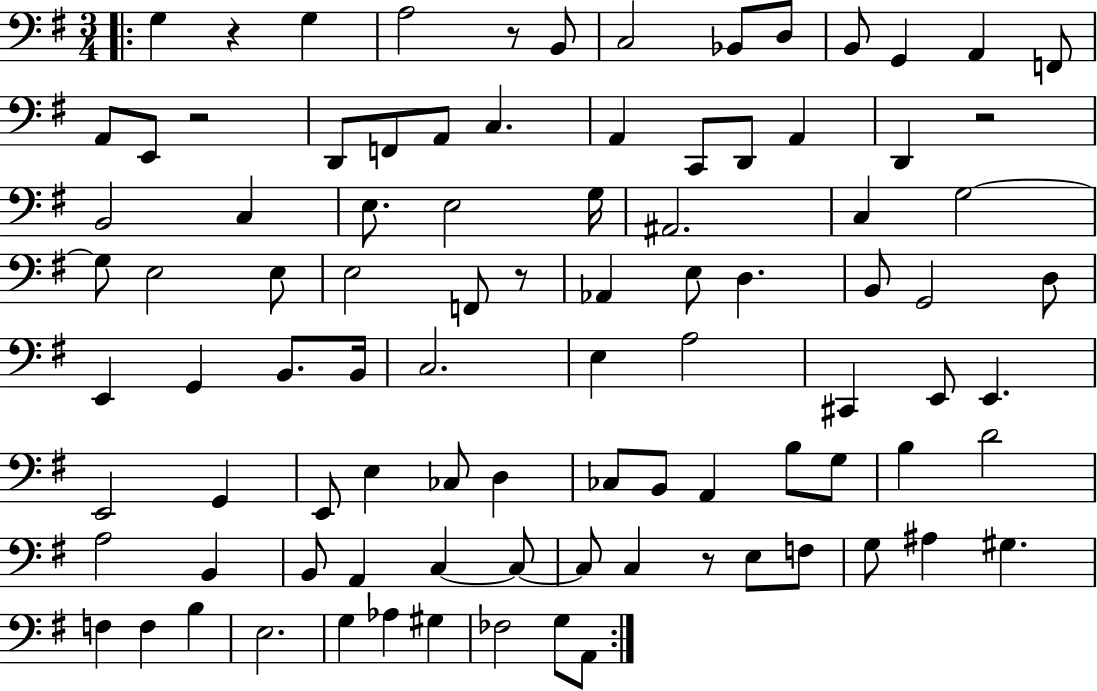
G3/q R/q G3/q A3/h R/e B2/e C3/h Bb2/e D3/e B2/e G2/q A2/q F2/e A2/e E2/e R/h D2/e F2/e A2/e C3/q. A2/q C2/e D2/e A2/q D2/q R/h B2/h C3/q E3/e. E3/h G3/s A#2/h. C3/q G3/h G3/e E3/h E3/e E3/h F2/e R/e Ab2/q E3/e D3/q. B2/e G2/h D3/e E2/q G2/q B2/e. B2/s C3/h. E3/q A3/h C#2/q E2/e E2/q. E2/h G2/q E2/e E3/q Cb3/e D3/q Cb3/e B2/e A2/q B3/e G3/e B3/q D4/h A3/h B2/q B2/e A2/q C3/q C3/e C3/e C3/q R/e E3/e F3/e G3/e A#3/q G#3/q. F3/q F3/q B3/q E3/h. G3/q Ab3/q G#3/q Fb3/h G3/e A2/e